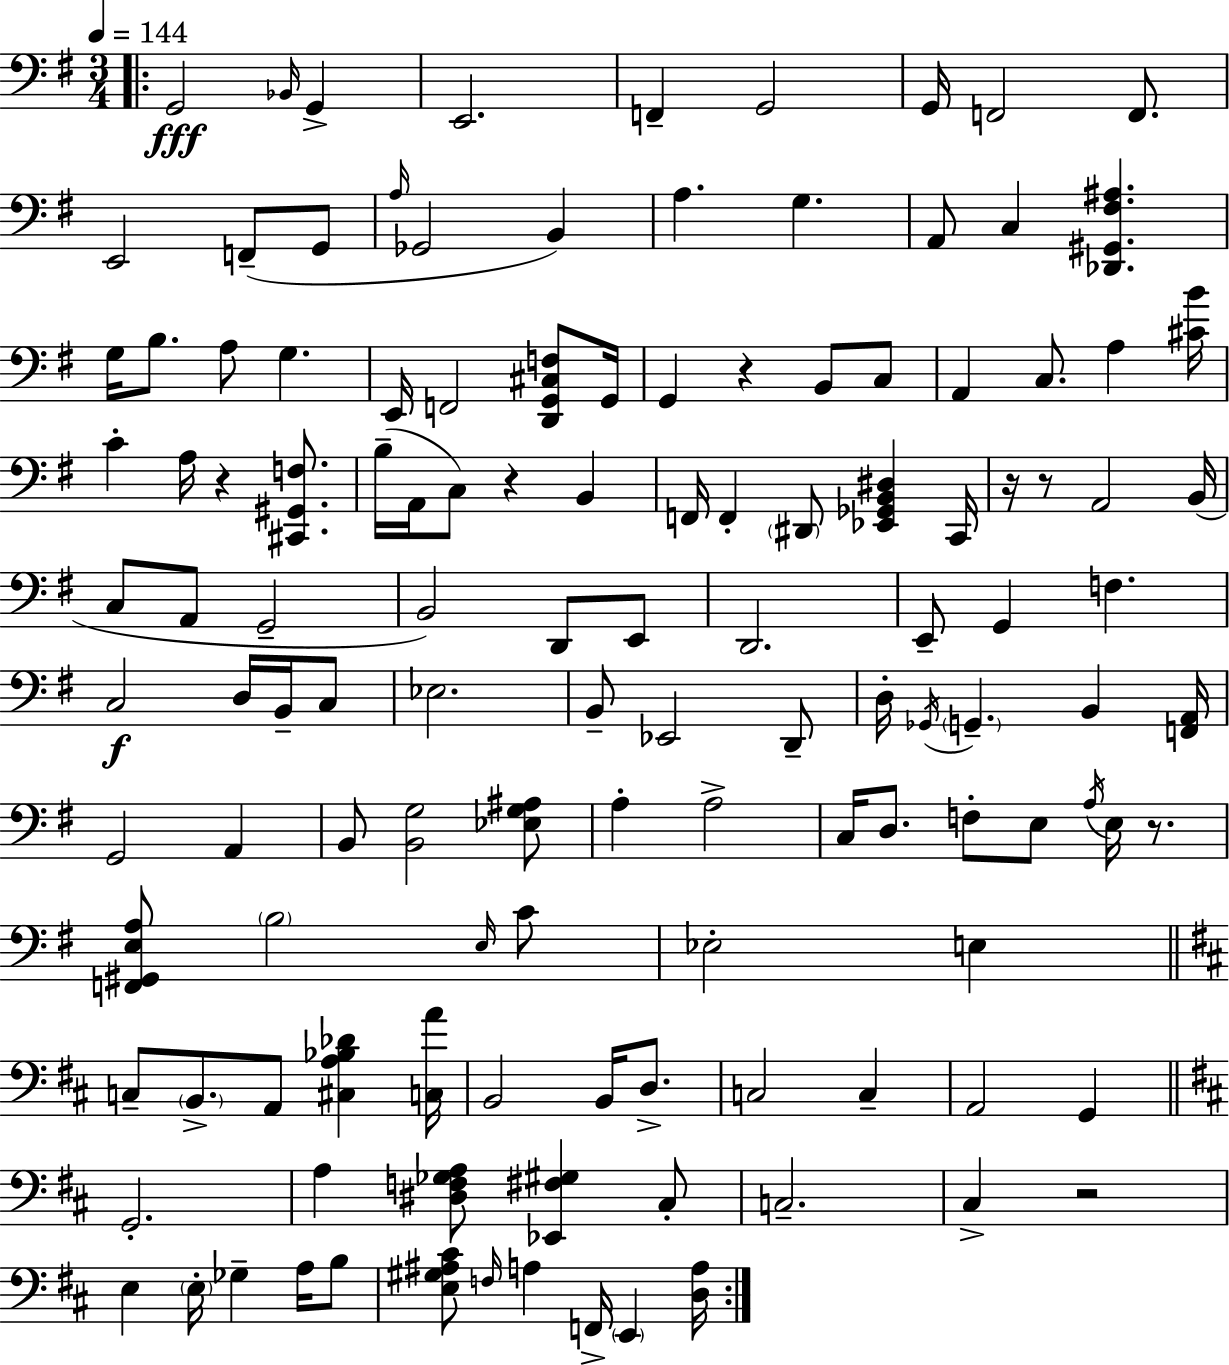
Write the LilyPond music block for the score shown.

{
  \clef bass
  \numericTimeSignature
  \time 3/4
  \key g \major
  \tempo 4 = 144
  \repeat volta 2 { \bar ".|:" g,2\fff \grace { bes,16 } g,4-> | e,2. | f,4-- g,2 | g,16 f,2 f,8. | \break e,2 f,8--( g,8 | \grace { a16 } ges,2 b,4) | a4. g4. | a,8 c4 <des, gis, fis ais>4. | \break g16 b8. a8 g4. | e,16 f,2 <d, g, cis f>8 g,16 | g,4 r4 b,8 c8 | a,4 c8. a4 <cis' b'>16 | \break c'4-. a16 r4 <cis, gis, f>8. | b16--( a,16 c8) r4 b,4 | f,16 f,4-. \parenthesize dis,8 <ees, ges, b, dis>4 c,16 | r16 r8 a,2 b,16( | \break c8 a,8 g,2-- | b,2) d,8 e,8 | d,2. | e,8-- g,4 f4. | \break c2\f d16 b,16-- c8 | ees2. | b,8-- ees,2 d,8-- | d16-. \acciaccatura { ges,16 } \parenthesize g,4.-- b,4 <f, a,>16 | \break g,2 a,4 | b,8 <b, g>2 <ees g ais>8 | a4-. a2-> | c16 d8. f8-. e8 \acciaccatura { a16 } e16 r8. | \break <f, gis, e a>8 \parenthesize b2 \grace { e16 } c'8 | ees2-. e4 | \bar "||" \break \key d \major c8-- \parenthesize b,8.-> a,8 <cis a bes des'>4 <c a'>16 | b,2 b,16 d8.-> | c2 c4-- | a,2 g,4 | \break \bar "||" \break \key d \major g,2.-. | a4 <dis f ges a>8 <ees, fis gis>4 cis8-. | c2.-- | cis4-> r2 | \break e4 \parenthesize e16-. ges4-- a16 b8 | <e gis ais cis'>8 \grace { f16 } a4 f,16-> \parenthesize e,4 <d a>16 | }
}